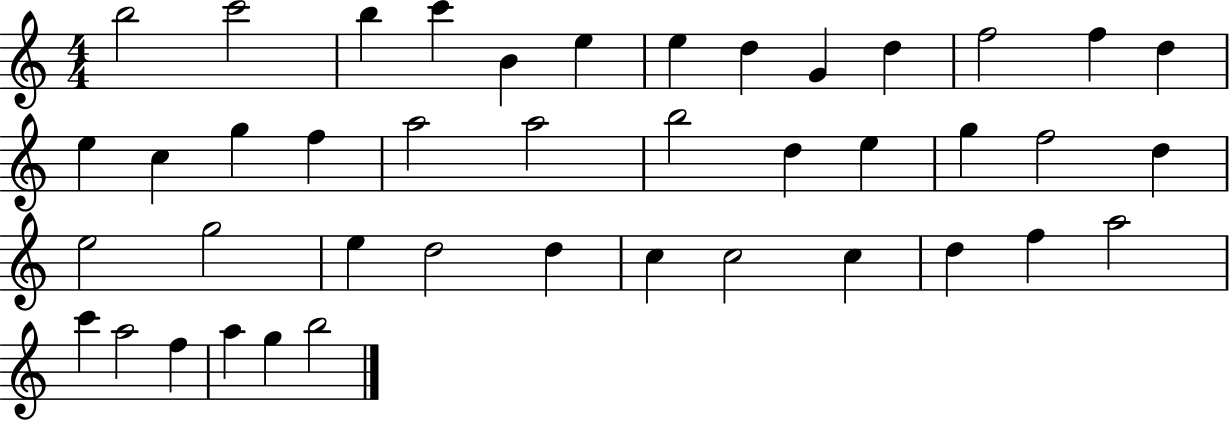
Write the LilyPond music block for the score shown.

{
  \clef treble
  \numericTimeSignature
  \time 4/4
  \key c \major
  b''2 c'''2 | b''4 c'''4 b'4 e''4 | e''4 d''4 g'4 d''4 | f''2 f''4 d''4 | \break e''4 c''4 g''4 f''4 | a''2 a''2 | b''2 d''4 e''4 | g''4 f''2 d''4 | \break e''2 g''2 | e''4 d''2 d''4 | c''4 c''2 c''4 | d''4 f''4 a''2 | \break c'''4 a''2 f''4 | a''4 g''4 b''2 | \bar "|."
}